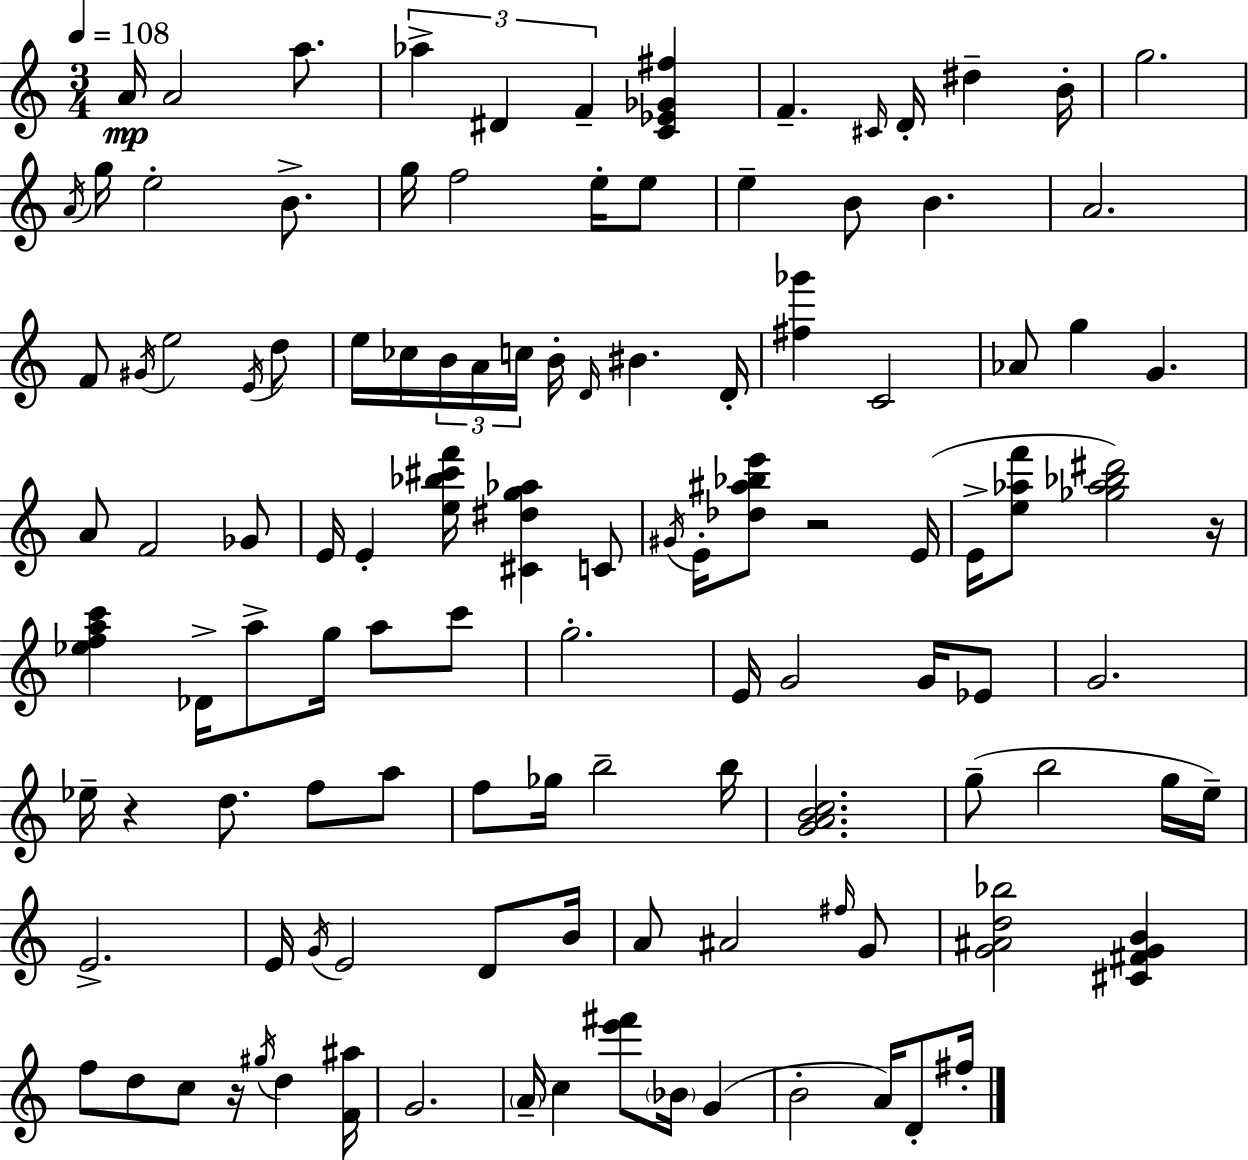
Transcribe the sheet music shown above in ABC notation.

X:1
T:
M:3/4
L:1/8
Q:1/4=108
K:C
!mp!A/2 A4 a3/2 | (3!accent!_a2 ^D2 !tenuto!F2 [C_E_G^f]2 | !tenuto!F3 {^C/2} .D/2 !tenuto!^d2 .B/2 | g6 |
{/A/2} g/2 .e4 !accent!B3/2 | g/2 f4 .e/2 e | !tenuto!e2 B B3 | A6 |
F {/^G/2} e4 {/E/2} d | e/2 _c/2 (3B/2 A/2 =c/2 .B/2 {D/2} ^B3 .D/2 | [^f_g']2 C4 | _A g2 G3 |
A F4 _G | E/2 .E2 [e_b^c'f']/2 [^C^dg_a]2 =C | {/^G/2} .E/2 [_d^a_be'] z4 (E/2 | !accent!E/2 [e_af'] [_g_a_b^d']4) z/2 |
[_efac']2 !accent!_D/2 !accent!a g/2 a c' | .g6 | E/2 G4 G/2 _E | G6 |
!tenuto!_e/2 z2 d3/2 f a | f _g/2 !tenuto!b4 b/2 | [GABc]6 | (!tenuto!g b4 g/2 !tenuto!e/2) |
!accent!E6 | E/2 {/G/2} E4 D B/2 | A ^A4 {^f/2} G | [G^Ad_b]4 [^C^FG=B]2 |
f d c z/2 {/^g/2} d2 [F^a]/2 | G6 | !tenuto!A/2 c2 [e'^f'] _B/2 (G2 | .B4 A/2) .D .^f/2 |]